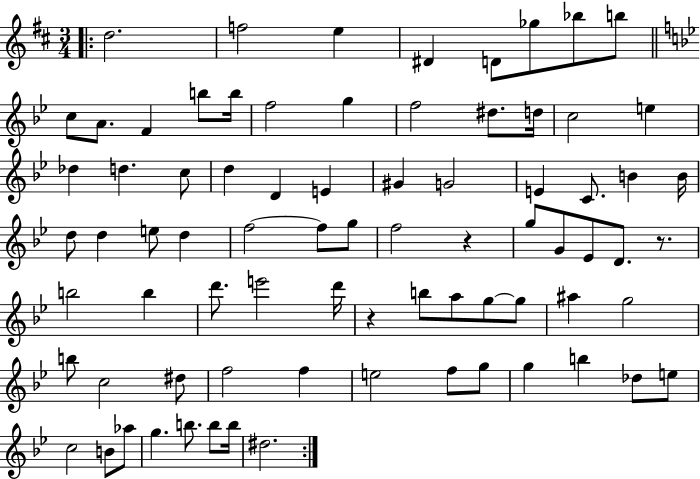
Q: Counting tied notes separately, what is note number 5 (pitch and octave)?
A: D4